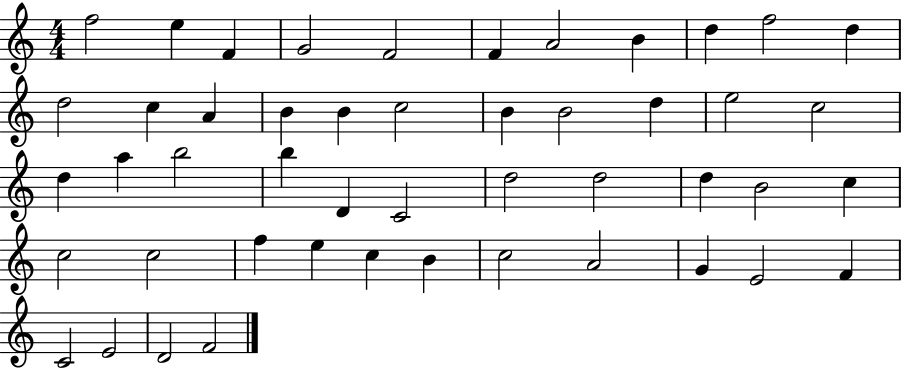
F5/h E5/q F4/q G4/h F4/h F4/q A4/h B4/q D5/q F5/h D5/q D5/h C5/q A4/q B4/q B4/q C5/h B4/q B4/h D5/q E5/h C5/h D5/q A5/q B5/h B5/q D4/q C4/h D5/h D5/h D5/q B4/h C5/q C5/h C5/h F5/q E5/q C5/q B4/q C5/h A4/h G4/q E4/h F4/q C4/h E4/h D4/h F4/h